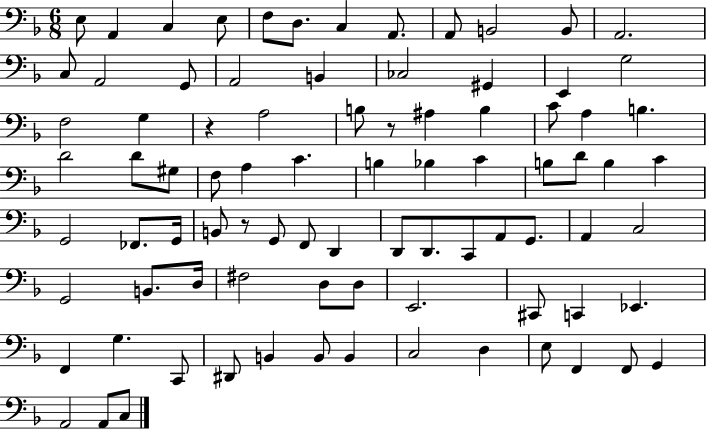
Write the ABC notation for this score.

X:1
T:
M:6/8
L:1/8
K:F clef=bass
E, A,,2 C,2 E, | F, D,3/2 C,2 A,,3/2 | A,, =B,,4 =B,, | A,,6 |
C, A,,4 G,, | A,,4 =B,,2 | _C,4 ^G,,2 | E,,2 G,4 |
F,4 G,2 | z2 A,4 | =B, z ^A,2 =B,2 | C A,2 =B,3 |
D4 D ^G, | F, A,2 C3 | =B,2 _B,2 C2 | =B, D =B,2 C2 |
G,,4 _F,,3/2 G,,/2 | =B,, z G,, F,, D,,2 | D,, D,,3/2 C,, A,, G,,3/2 | A,,2 C,4 |
G,,4 =B,,3/2 D,/2 | ^F,4 D, D, | E,,6 | ^C,, =C,,2 _E,,3 |
F,,2 G,3 C,, | ^D,, =B,,2 =B,, =B,,2 | C,4 D,2 | E, F,,2 F,, G,,2 |
A,,4 A,, C, |]